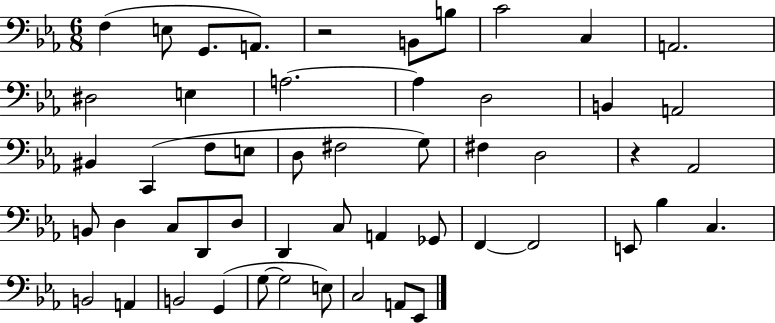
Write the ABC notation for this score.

X:1
T:
M:6/8
L:1/8
K:Eb clef=bass
(F,2 =E, G,,3/2 =A,,3/2) | z4 =B,, =B, | C4 C,2 | =A,,6 |
^D,4 =E,2 | =A,6- | =A,2 D,4 | =B,,2 =A,,4 |
^B,,2 (C,,2 F, =E, | D, ^F,4 G,) | ^F,2 D,4 | z2 A,,4 |
=B,, D,2 C, D,, D, | D,,2 C, =A,,2 _G,, | F,,2- F,,4 | =E,, B,2 C,3 |
=B,,4 =A,,2 | =B,,4 (G,,2 | G,- G,4 =E,) | C,4 =A,, E,, |]